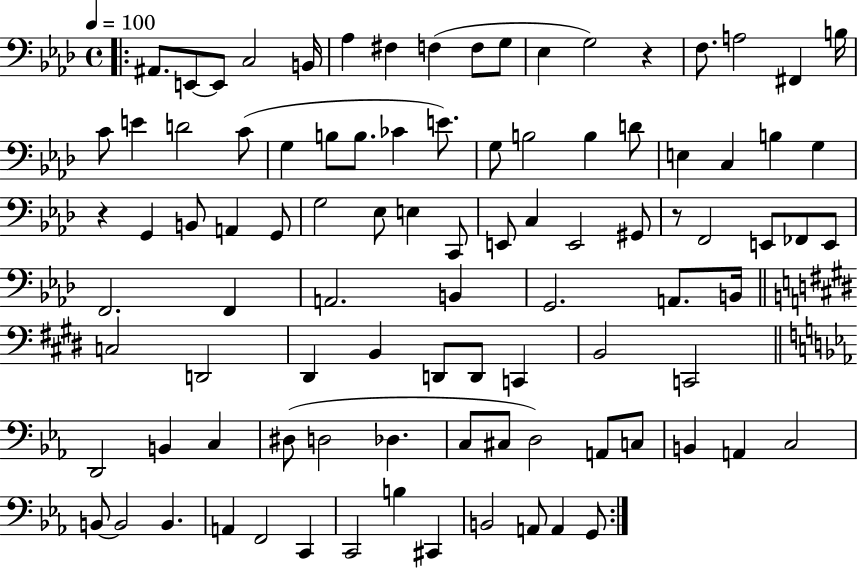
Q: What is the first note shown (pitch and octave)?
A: A#2